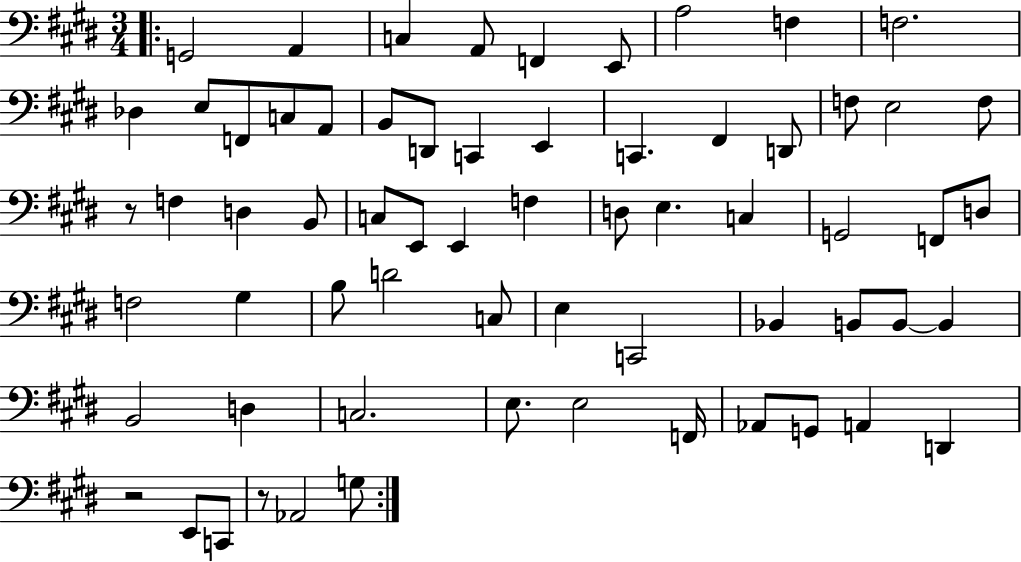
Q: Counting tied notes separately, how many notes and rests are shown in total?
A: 65